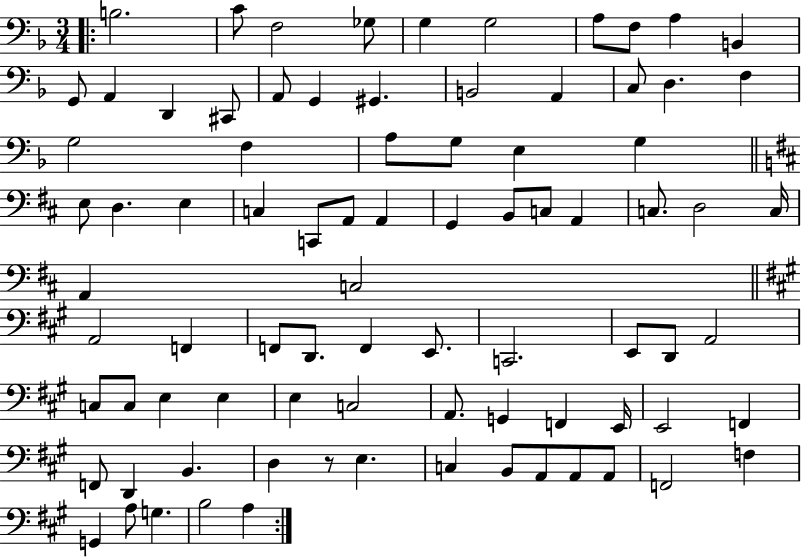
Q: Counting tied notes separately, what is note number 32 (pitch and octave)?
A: C3